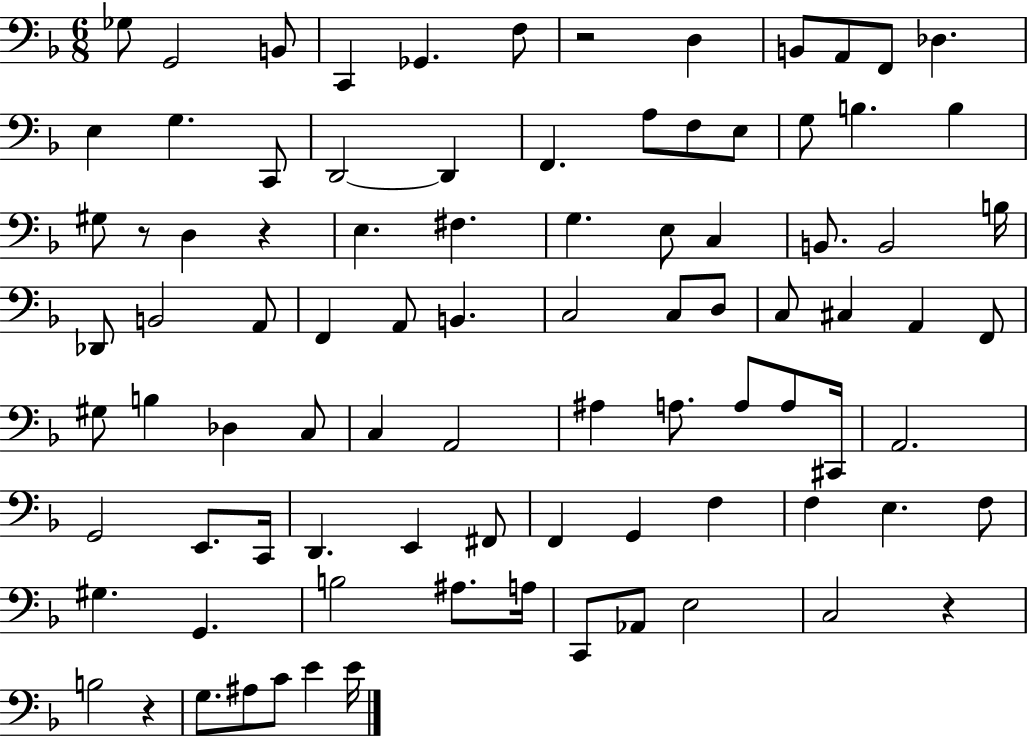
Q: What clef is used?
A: bass